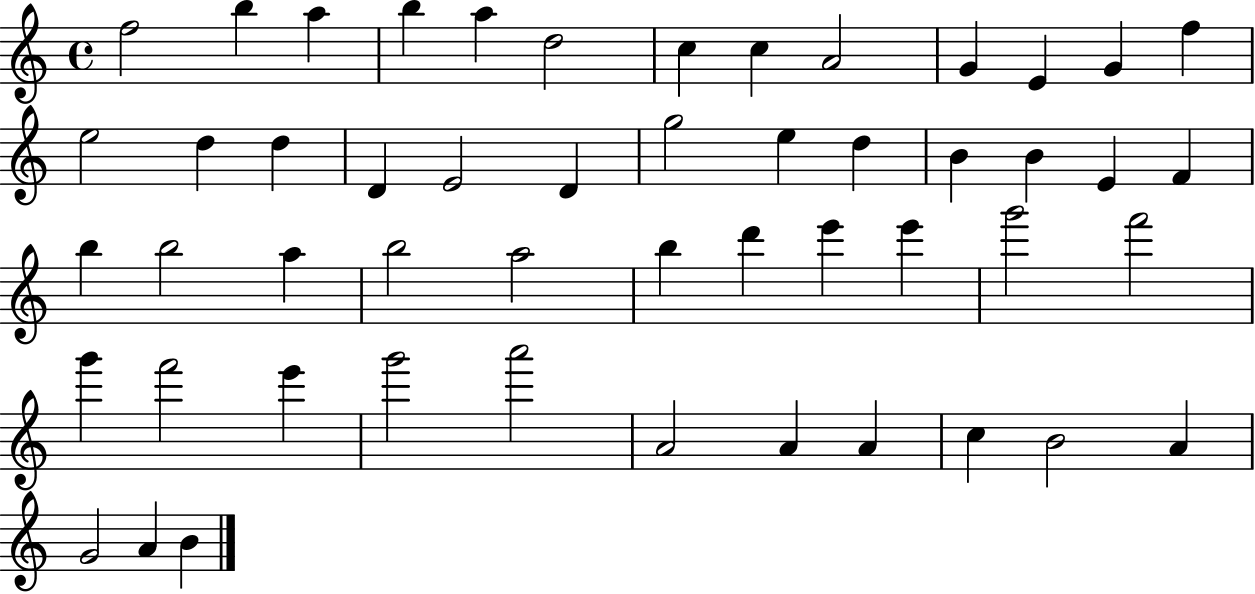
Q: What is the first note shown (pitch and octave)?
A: F5